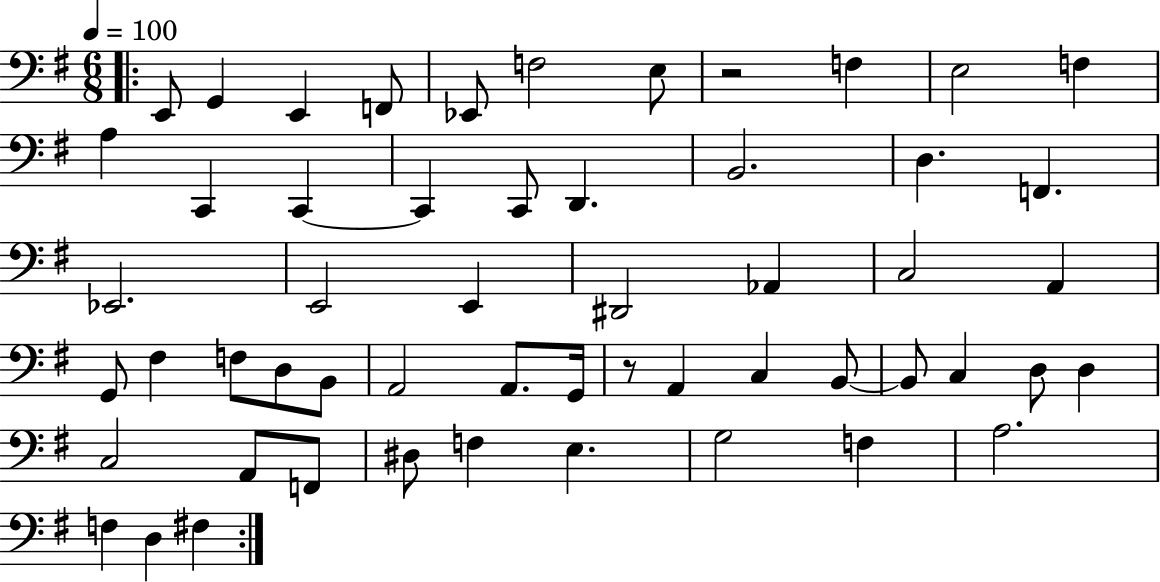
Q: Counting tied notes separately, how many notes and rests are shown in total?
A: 55